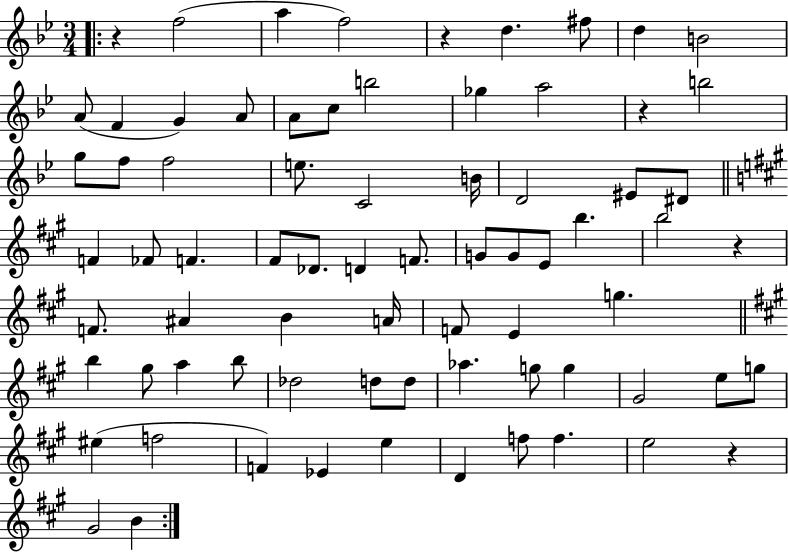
{
  \clef treble
  \numericTimeSignature
  \time 3/4
  \key bes \major
  \repeat volta 2 { \bar ".|:" r4 f''2( | a''4 f''2) | r4 d''4. fis''8 | d''4 b'2 | \break a'8( f'4 g'4) a'8 | a'8 c''8 b''2 | ges''4 a''2 | r4 b''2 | \break g''8 f''8 f''2 | e''8. c'2 b'16 | d'2 eis'8 dis'8 | \bar "||" \break \key a \major f'4 fes'8 f'4. | fis'8 des'8. d'4 f'8. | g'8 g'8 e'8 b''4. | b''2 r4 | \break f'8. ais'4 b'4 a'16 | f'8 e'4 g''4. | \bar "||" \break \key a \major b''4 gis''8 a''4 b''8 | des''2 d''8 d''8 | aes''4. g''8 g''4 | gis'2 e''8 g''8 | \break eis''4( f''2 | f'4) ees'4 e''4 | d'4 f''8 f''4. | e''2 r4 | \break gis'2 b'4 | }
}